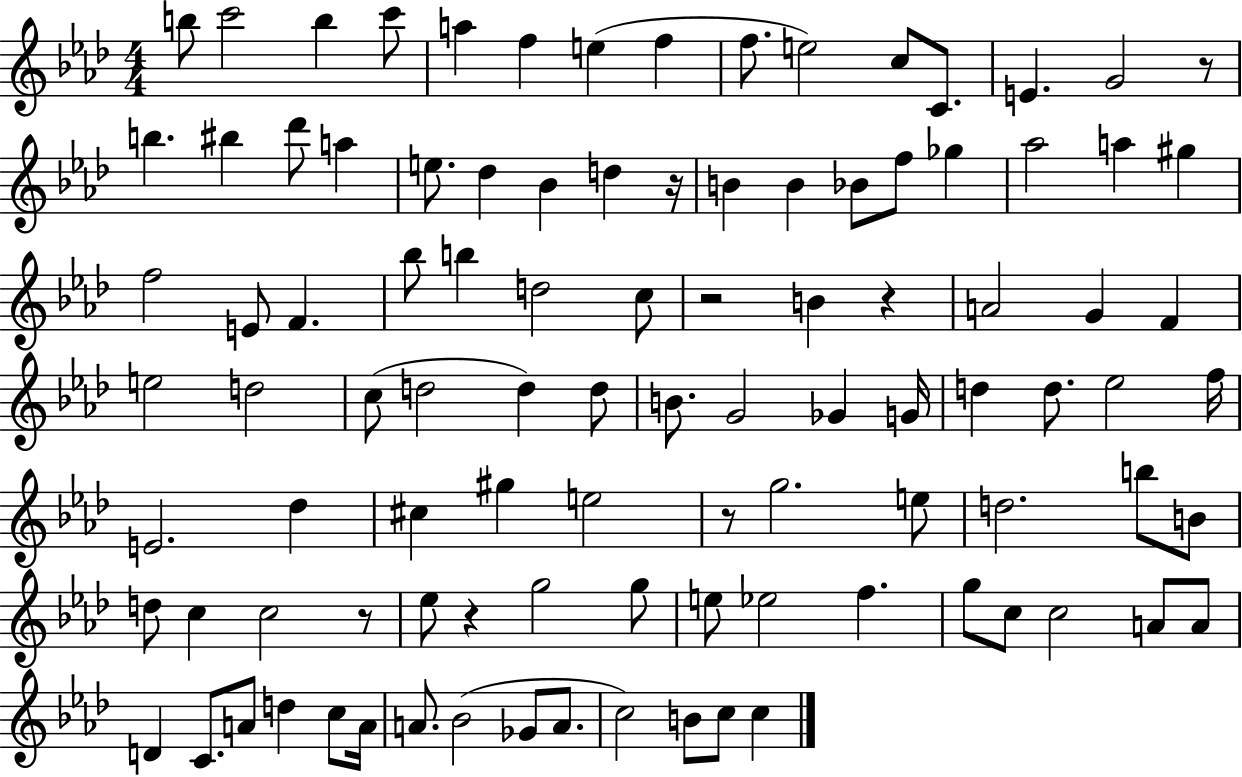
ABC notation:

X:1
T:
M:4/4
L:1/8
K:Ab
=b c'4 =b2 c' | =a2 f2 (=e2 f2 | f3/2 =e4) c C3/2 | =E3 G4 z |
=b3 ^b2 d' =a2 | =e3/2 d2 B2 =d2 z/2 | =B2 =B2 _B f _g2 | a4 =a2 ^g2 |
f4 =E F3 | b =b2 =d4 c | z4 =B2 z2 | =A4 G2 F2 |
=e4 =d4 | (c =d4 =d2) =d | =B3/2 G4 _G2 =G/2 | =d2 =d3/2 e4 f/2 |
=E6 d2 | ^c2 ^g2 =e4 | z g6 =e | =d6 =b =B |
=d c2 c4 z | e z2 g4 g | =e _e4 f3 | g c c4 =A =A |
=D2 C3/2 =A =d2 c =A/2 | =A3/2 (B4 _G =A3/2 | c4) =B c c2 |]